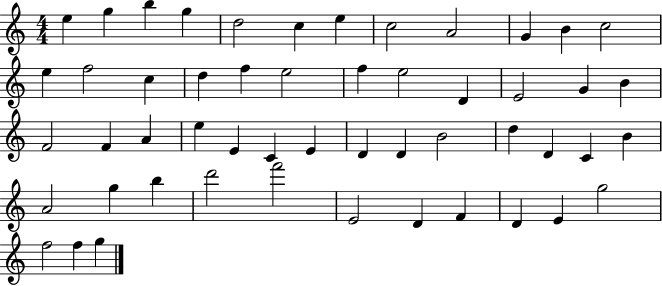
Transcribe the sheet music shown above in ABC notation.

X:1
T:
M:4/4
L:1/8
K:C
e2 g2 b2 g2 | d4 c2 e2 | c4 A4 | G2 B2 c4 |
e2 f4 c2 | d2 f2 e4 | f2 e4 D2 | E4 G2 B2 |
F4 F2 A2 | e2 E2 C2 E2 | D2 D2 B4 | d2 D2 C2 B2 |
A4 g2 b2 | d'4 f'4 | E4 D2 F2 | D2 E2 g4 |
f4 f2 g2 |]